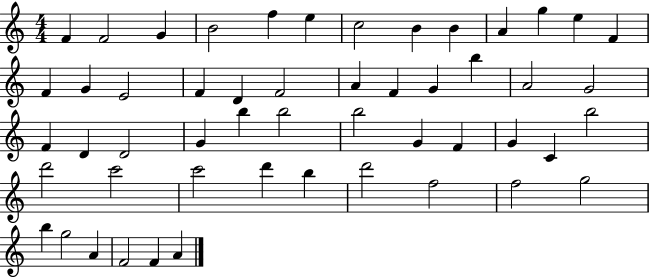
{
  \clef treble
  \numericTimeSignature
  \time 4/4
  \key c \major
  f'4 f'2 g'4 | b'2 f''4 e''4 | c''2 b'4 b'4 | a'4 g''4 e''4 f'4 | \break f'4 g'4 e'2 | f'4 d'4 f'2 | a'4 f'4 g'4 b''4 | a'2 g'2 | \break f'4 d'4 d'2 | g'4 b''4 b''2 | b''2 g'4 f'4 | g'4 c'4 b''2 | \break d'''2 c'''2 | c'''2 d'''4 b''4 | d'''2 f''2 | f''2 g''2 | \break b''4 g''2 a'4 | f'2 f'4 a'4 | \bar "|."
}